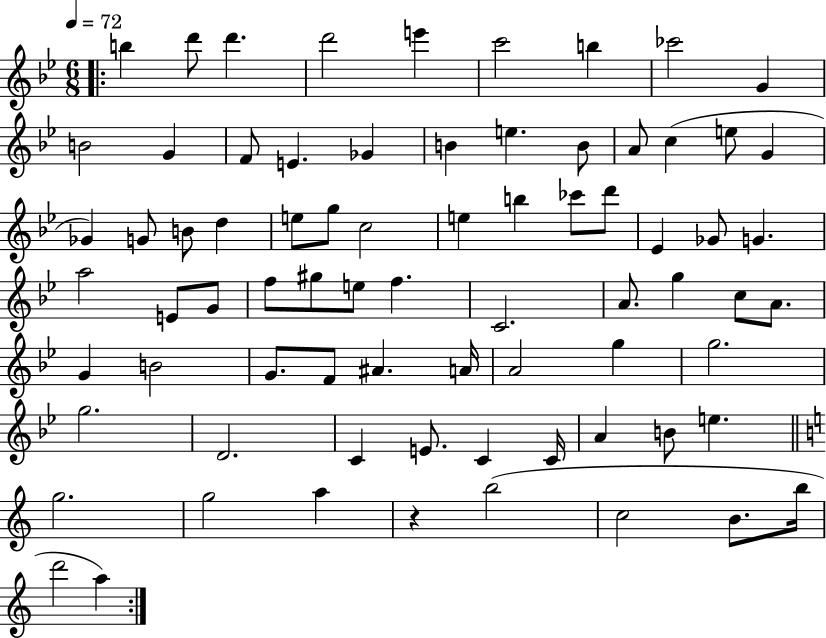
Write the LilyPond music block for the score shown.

{
  \clef treble
  \numericTimeSignature
  \time 6/8
  \key bes \major
  \tempo 4 = 72
  \repeat volta 2 { \bar ".|:" b''4 d'''8 d'''4. | d'''2 e'''4 | c'''2 b''4 | ces'''2 g'4 | \break b'2 g'4 | f'8 e'4. ges'4 | b'4 e''4. b'8 | a'8 c''4( e''8 g'4 | \break ges'4) g'8 b'8 d''4 | e''8 g''8 c''2 | e''4 b''4 ces'''8 d'''8 | ees'4 ges'8 g'4. | \break a''2 e'8 g'8 | f''8 gis''8 e''8 f''4. | c'2. | a'8. g''4 c''8 a'8. | \break g'4 b'2 | g'8. f'8 ais'4. a'16 | a'2 g''4 | g''2. | \break g''2. | d'2. | c'4 e'8. c'4 c'16 | a'4 b'8 e''4. | \break \bar "||" \break \key a \minor g''2. | g''2 a''4 | r4 b''2( | c''2 b'8. b''16 | \break d'''2 a''4) | }
}